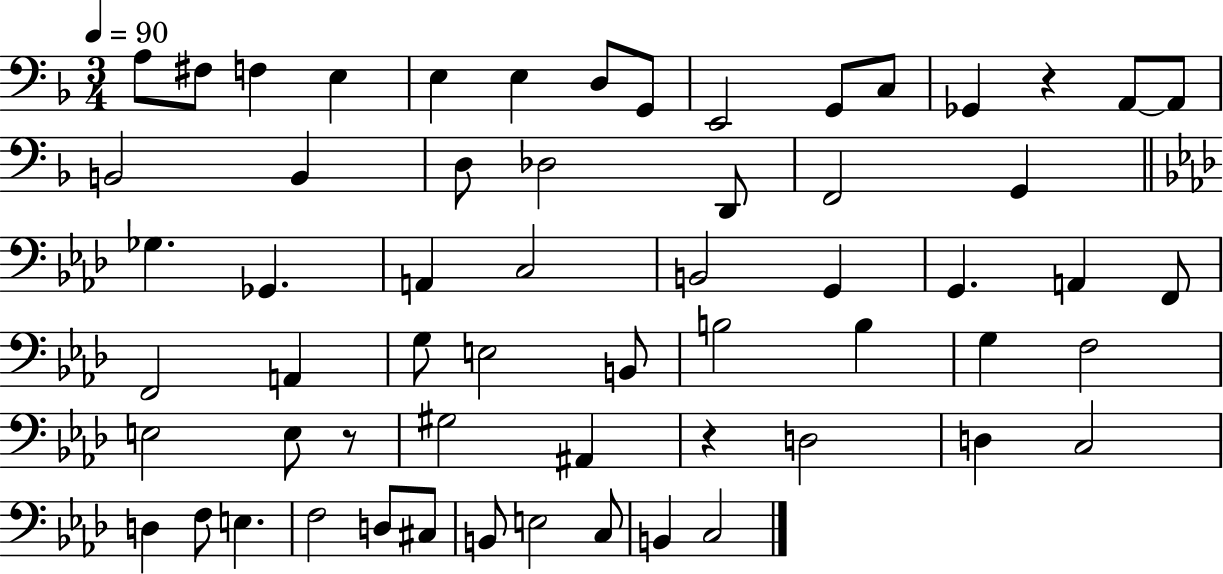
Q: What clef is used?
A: bass